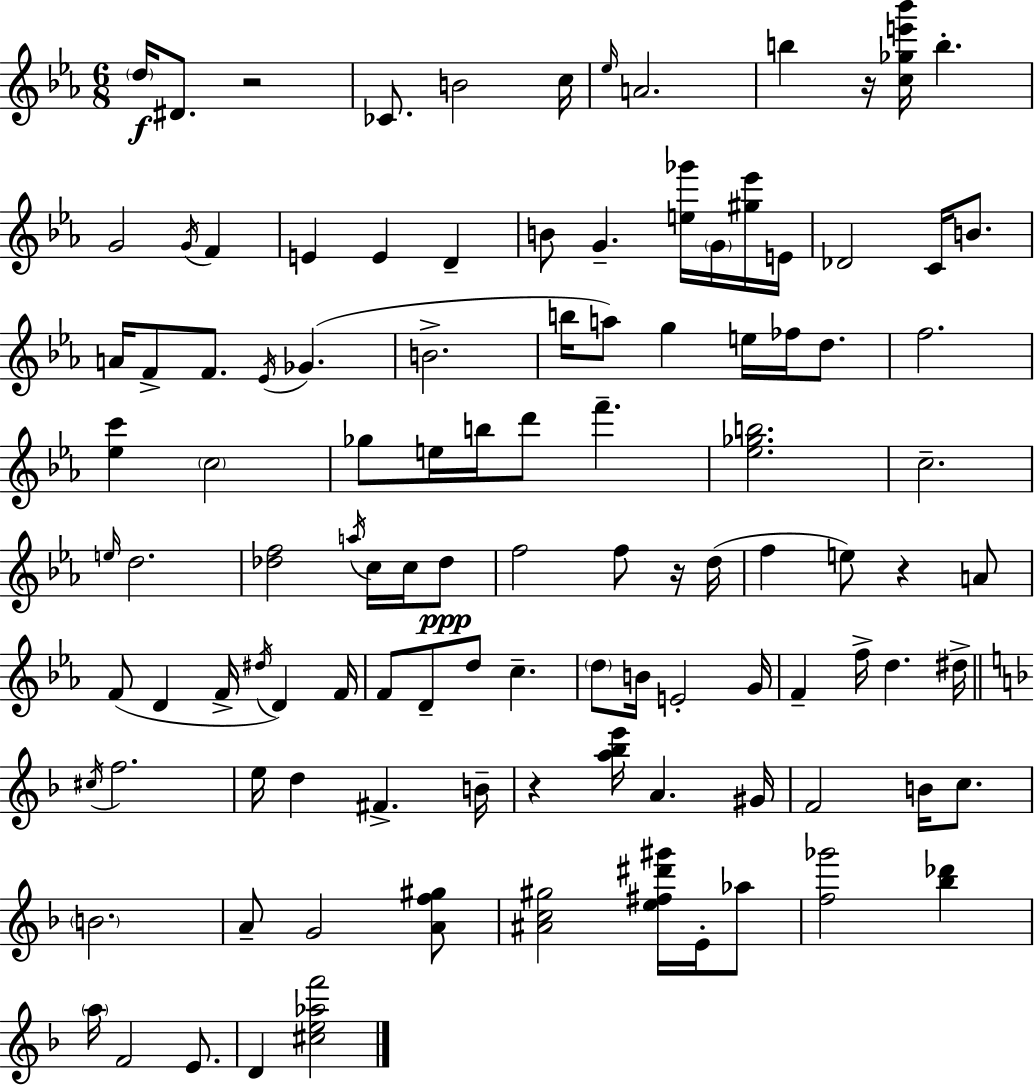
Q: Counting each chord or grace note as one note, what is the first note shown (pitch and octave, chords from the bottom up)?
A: D5